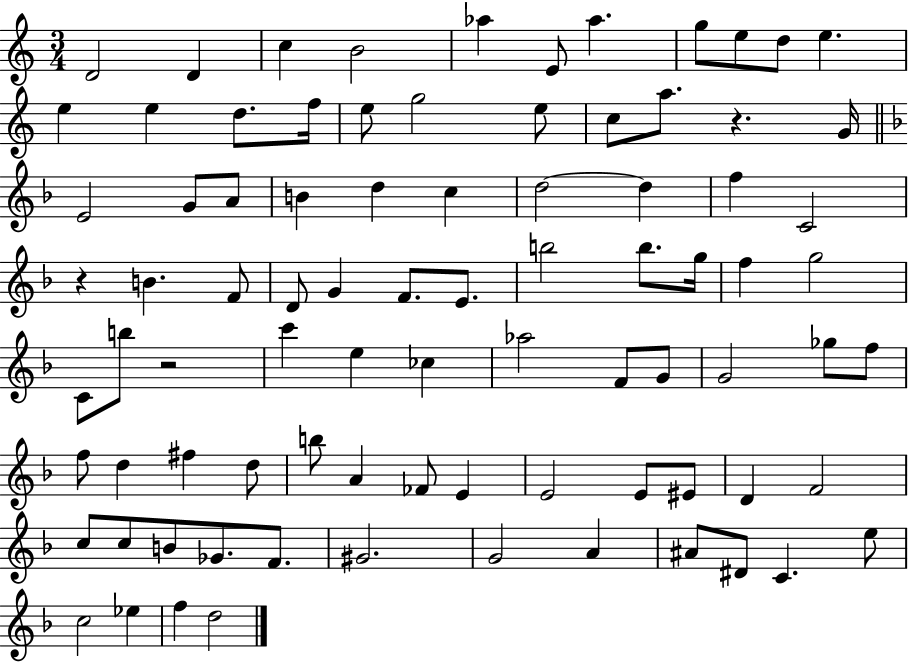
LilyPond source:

{
  \clef treble
  \numericTimeSignature
  \time 3/4
  \key c \major
  d'2 d'4 | c''4 b'2 | aes''4 e'8 aes''4. | g''8 e''8 d''8 e''4. | \break e''4 e''4 d''8. f''16 | e''8 g''2 e''8 | c''8 a''8. r4. g'16 | \bar "||" \break \key d \minor e'2 g'8 a'8 | b'4 d''4 c''4 | d''2~ d''4 | f''4 c'2 | \break r4 b'4. f'8 | d'8 g'4 f'8. e'8. | b''2 b''8. g''16 | f''4 g''2 | \break c'8 b''8 r2 | c'''4 e''4 ces''4 | aes''2 f'8 g'8 | g'2 ges''8 f''8 | \break f''8 d''4 fis''4 d''8 | b''8 a'4 fes'8 e'4 | e'2 e'8 eis'8 | d'4 f'2 | \break c''8 c''8 b'8 ges'8. f'8. | gis'2. | g'2 a'4 | ais'8 dis'8 c'4. e''8 | \break c''2 ees''4 | f''4 d''2 | \bar "|."
}